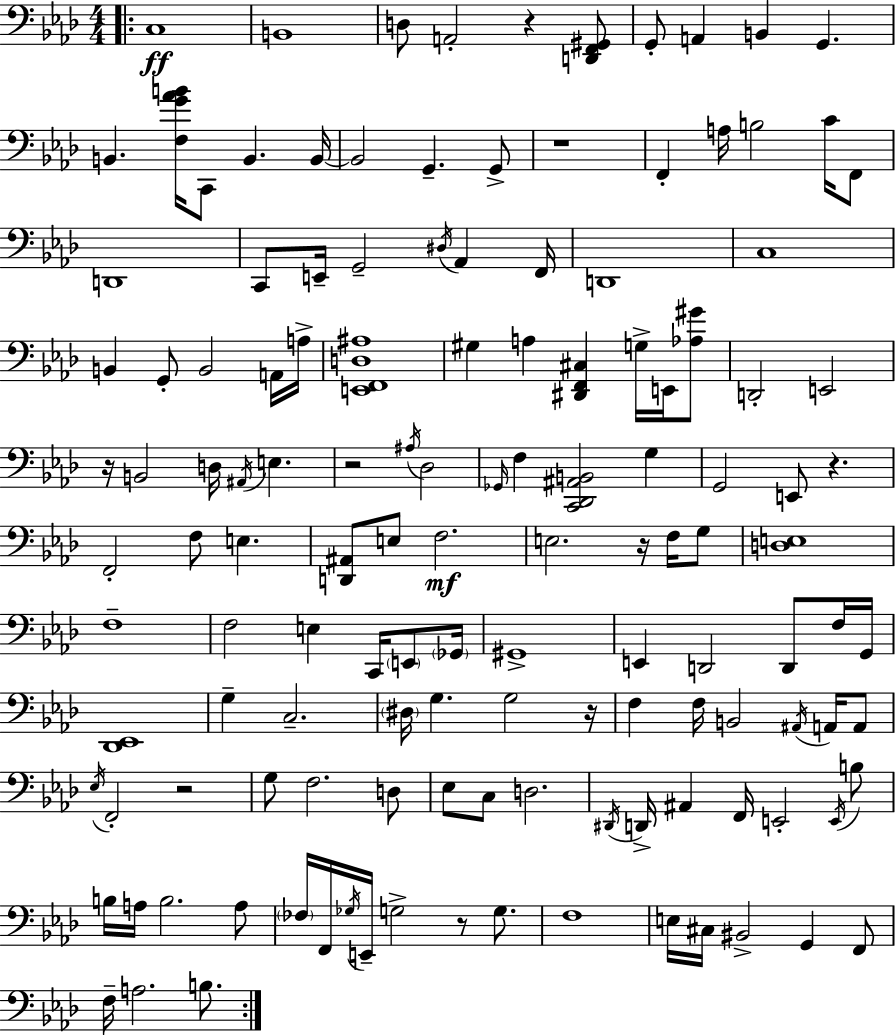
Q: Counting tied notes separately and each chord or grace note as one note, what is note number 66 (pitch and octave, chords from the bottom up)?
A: G3